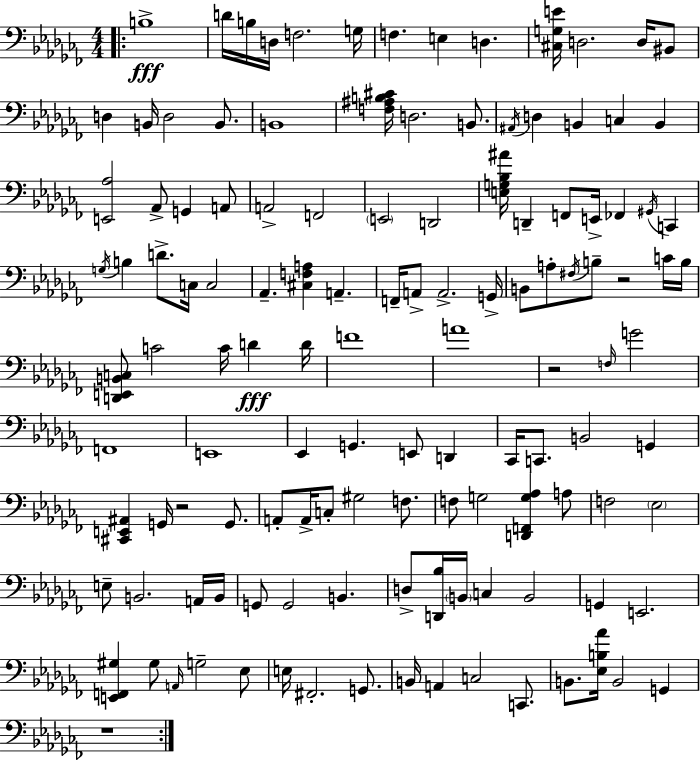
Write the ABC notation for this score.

X:1
T:
M:4/4
L:1/8
K:Abm clef=bass
|: !fff!!accent!=B,8 | =D/2 =B,/2 =D,/2 =F,6 =G,/2 | =F,3 =E,2 =D,3 | [^C,=G,=E]/2 =D,6 =D,/2 ^B,, |
=D,2 =B,,/2 =D,4 =B,,3/2 | =B,,8 | [=F,^A,=B,^C]/2 =D,6 =B,,3/2 | {/^A,,/2} =D,2 =B,,2 =C,2 =B,,2 |
[=E,,A,]4 !accent!A,, =G,,2 =A,, | !accent!=A,,4 =F,,4 | =E,,4 =D,,4 | [=E,=G,B,^A]/2 !tenuto!=D,,2 =F,, !accent!=E,,/2 _F,,2 {/^G,,/2} =C,,2 |
{/=G,/2} =B,2 !accent!=D3/2 =C,/2 =C,4 | !tenuto!A,,3 [^C,=F,=A,]2 !tenuto!=A,,3 | !tenuto!=F,,/2 !accent!=A,, !accent!=A,,6 !accent!=G,,/2 | =B,, .=A, {/^F,/2} !tenuto!=B, z4 =C/2 =B,/2 |
[=D,,=E,,=B,,=C,] =C4 =C/2 !fff!=D2 =D/2 | =F8 | =A8 | z4 {=F,/2} =G4 |
=F,,8 | =E,,8 | E,,2 =G,,3 =E,, =D,,2 | C,,/2 =C,,3/2 =B,,4 =G,,2 |
[^C,,=E,,^A,,]2 =G,,/2 z4 =G,,3/2 | .=A,, !accent!=A,,/2 .=C, ^G,4 =F,3/2 | =F, =G,4 [=D,,=F,,=G,A,]2 =A, | =F,4 E,4 |
!tenuto!=E, =B,,6 =A,,/2 =B,,/2 | =G,, =G,,4 =B,,3 | !accent!=D, [=D,,B,]/2 =B,,/2 =C,2 =B,,4 | =G,,2 =E,,6 |
[=E,,=F,,^G,]2 ^G, {=A,,/2} !tenuto!=G,4 _E, | =E,/2 .^F,,6 =G,,3/2 | =B,,/2 =A,,2 =C,4 =C,,3/2 | =B,,3/2 [E,=B,A]/2 =B,,4 =G,,2 |
z8 :|